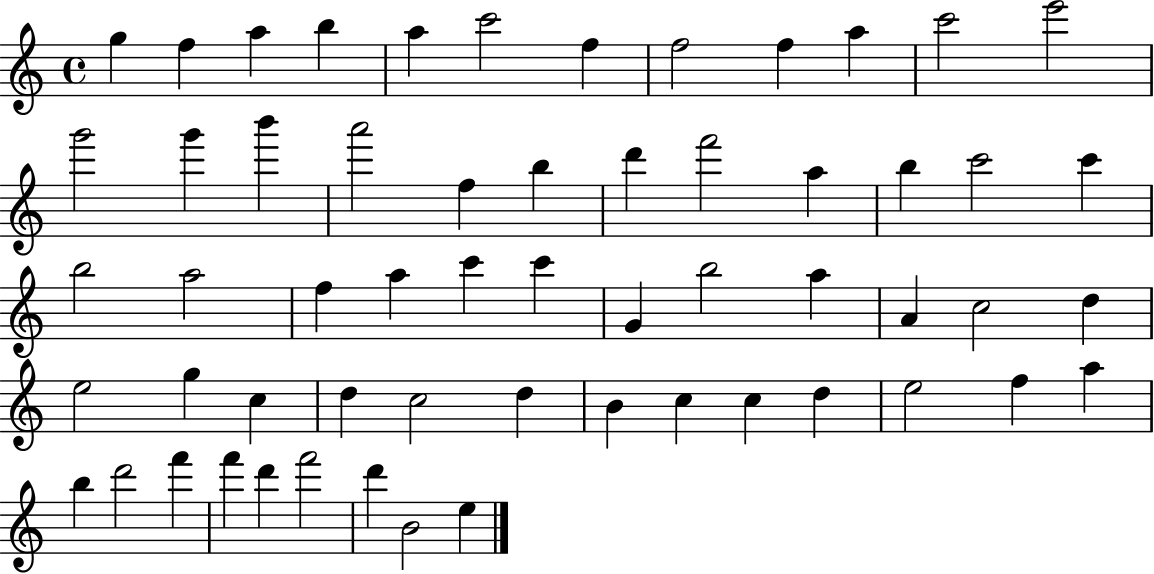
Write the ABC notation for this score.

X:1
T:
M:C
L:1/8
K:C
g2 f2 a2 b2 | a2 c'4 f2 | f4 f2 a2 | c'4 e'4 |
g'4 g'2 b'2 | a'4 f2 b2 | d'2 f'4 a2 | b2 c'4 c'2 |
b4 a4 | f2 a2 c'2 c'2 | G2 b4 a2 | A2 c4 d2 |
e4 g2 c2 | d2 c4 d2 | B2 c2 c2 d2 | e4 f2 a2 |
b2 d'4 f'2 | f'2 d'2 f'4 | d'2 B4 e2 |]